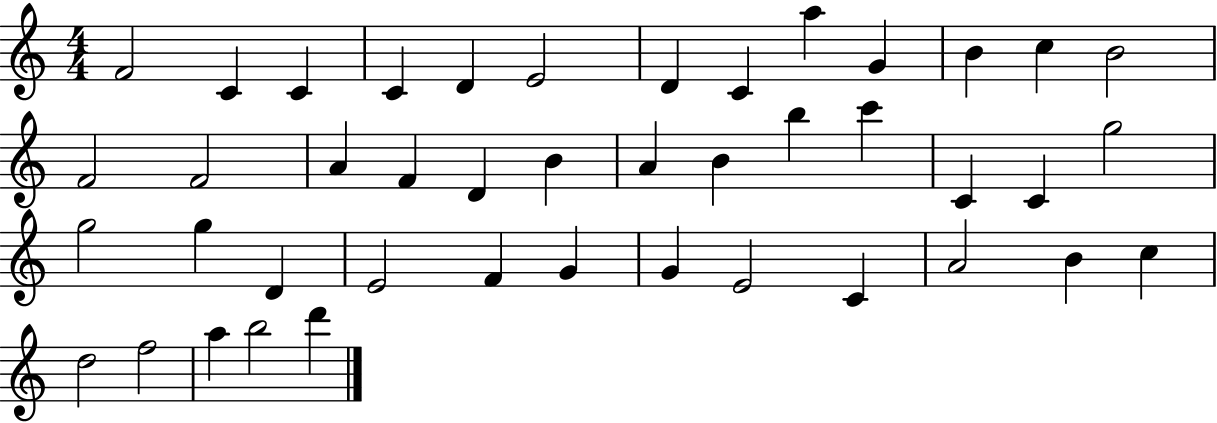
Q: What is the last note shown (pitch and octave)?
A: D6